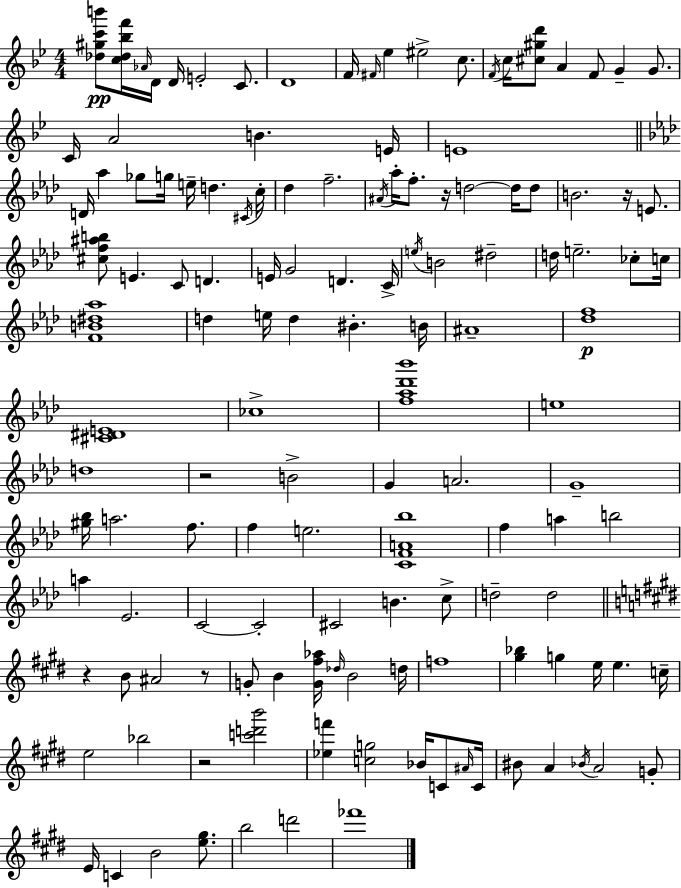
[Db5,G#5,C6,B6]/e [C5,Db5,Bb5,F6]/s {Ab4/s} D4/s D4/s E4/h C4/e. D4/w F4/s {F#4/s} Eb5/q E#5/h C5/e. {F4/s} C5/s [C#5,G#5,D6]/e A4/q F4/e G4/q G4/e. C4/s A4/h B4/q. E4/s E4/w D4/s Ab5/q Gb5/e G5/s E5/s D5/q. {C#4/s} C5/s Db5/q F5/h. {A#4/s} Ab5/s F5/e. R/s D5/h D5/s D5/e B4/h. R/s E4/e. [C#5,F5,A#5,B5]/e E4/q. C4/e D4/q. E4/s G4/h D4/q. C4/s {E5/s} B4/h D#5/h D5/s E5/h. Cb5/e C5/s [F4,B4,D#5,Ab5]/w D5/q E5/s D5/q B#4/q. B4/s A#4/w [Db5,F5]/w [C#4,D#4,E4]/w Cb5/w [F5,Ab5,Db6,Bb6]/w E5/w D5/w R/h B4/h G4/q A4/h. G4/w [G#5,Bb5]/s A5/h. F5/e. F5/q E5/h. [C4,F4,A4,Bb5]/w F5/q A5/q B5/h A5/q Eb4/h. C4/h C4/h C#4/h B4/q. C5/e D5/h D5/h R/q B4/e A#4/h R/e G4/e B4/q [G4,F#5,Ab5]/s {Db5/s} B4/h D5/s F5/w [G#5,Bb5]/q G5/q E5/s E5/q. C5/s E5/h Bb5/h R/h [C6,D6,B6]/h [Eb5,F6]/q [C5,G5]/h Bb4/s C4/e {A#4/s} C4/s B#4/e A4/q {Bb4/s} A4/h G4/e E4/s C4/q B4/h [E5,G#5]/e. B5/h D6/h Fb6/w